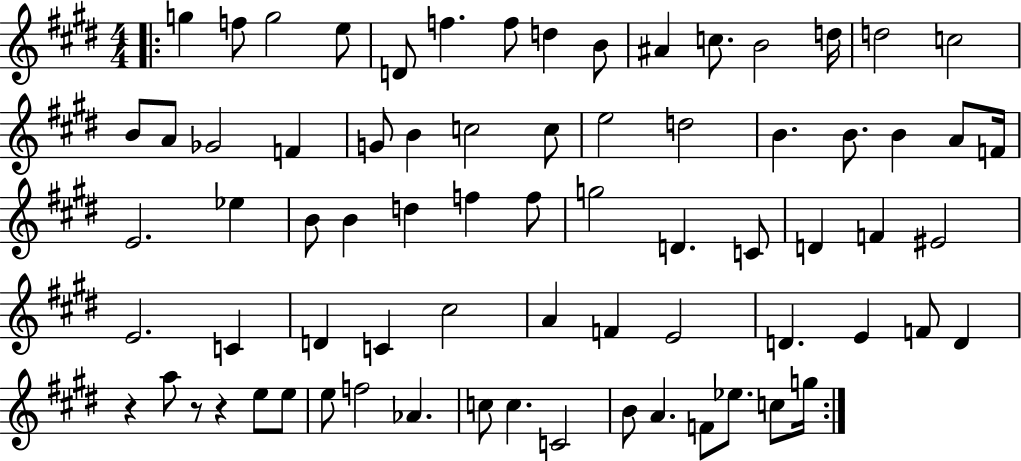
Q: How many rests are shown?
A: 3